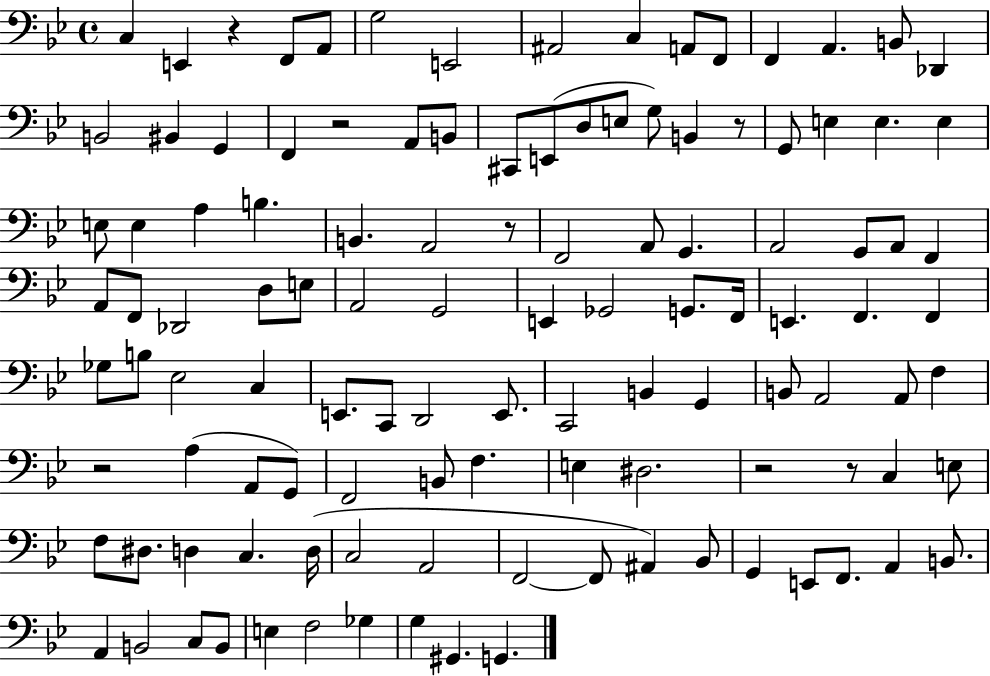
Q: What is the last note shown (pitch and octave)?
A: G2